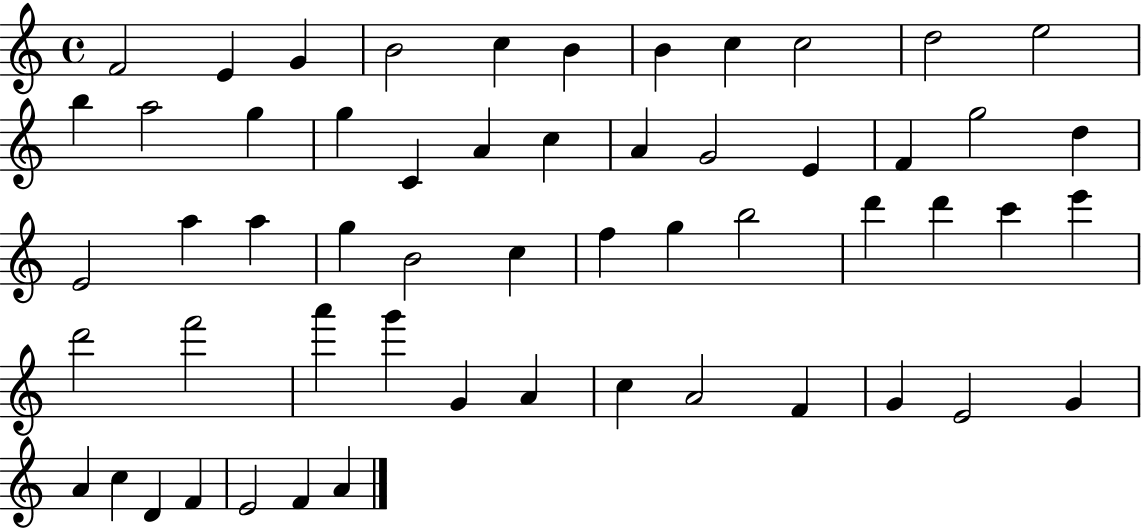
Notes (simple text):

F4/h E4/q G4/q B4/h C5/q B4/q B4/q C5/q C5/h D5/h E5/h B5/q A5/h G5/q G5/q C4/q A4/q C5/q A4/q G4/h E4/q F4/q G5/h D5/q E4/h A5/q A5/q G5/q B4/h C5/q F5/q G5/q B5/h D6/q D6/q C6/q E6/q D6/h F6/h A6/q G6/q G4/q A4/q C5/q A4/h F4/q G4/q E4/h G4/q A4/q C5/q D4/q F4/q E4/h F4/q A4/q